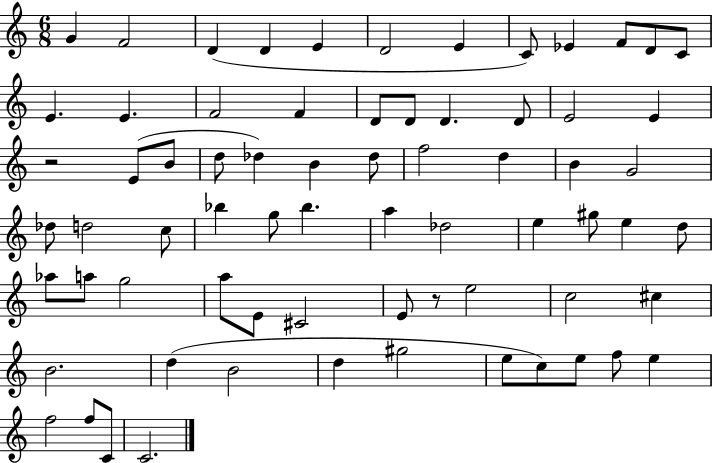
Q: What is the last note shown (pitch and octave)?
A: C4